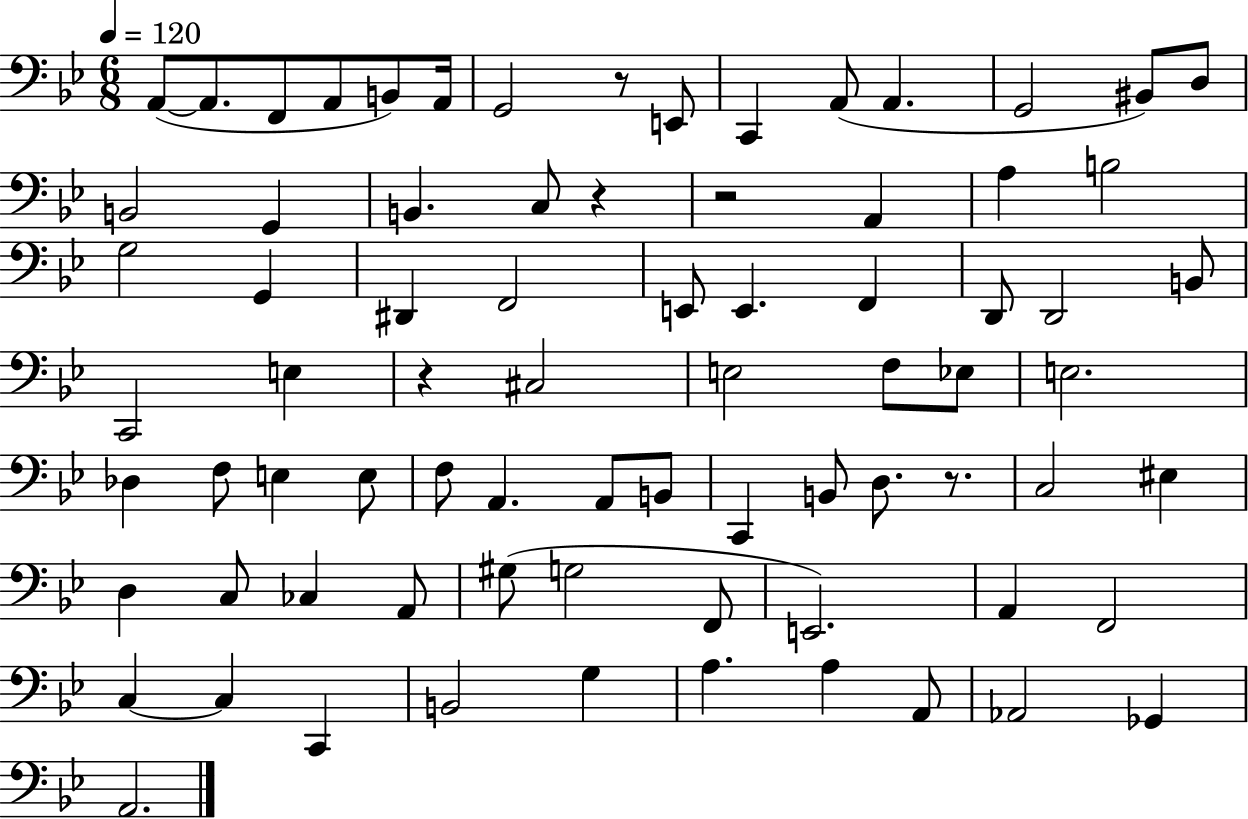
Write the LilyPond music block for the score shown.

{
  \clef bass
  \numericTimeSignature
  \time 6/8
  \key bes \major
  \tempo 4 = 120
  a,8~( a,8. f,8 a,8 b,8) a,16 | g,2 r8 e,8 | c,4 a,8( a,4. | g,2 bis,8) d8 | \break b,2 g,4 | b,4. c8 r4 | r2 a,4 | a4 b2 | \break g2 g,4 | dis,4 f,2 | e,8 e,4. f,4 | d,8 d,2 b,8 | \break c,2 e4 | r4 cis2 | e2 f8 ees8 | e2. | \break des4 f8 e4 e8 | f8 a,4. a,8 b,8 | c,4 b,8 d8. r8. | c2 eis4 | \break d4 c8 ces4 a,8 | gis8( g2 f,8 | e,2.) | a,4 f,2 | \break c4~ c4 c,4 | b,2 g4 | a4. a4 a,8 | aes,2 ges,4 | \break a,2. | \bar "|."
}